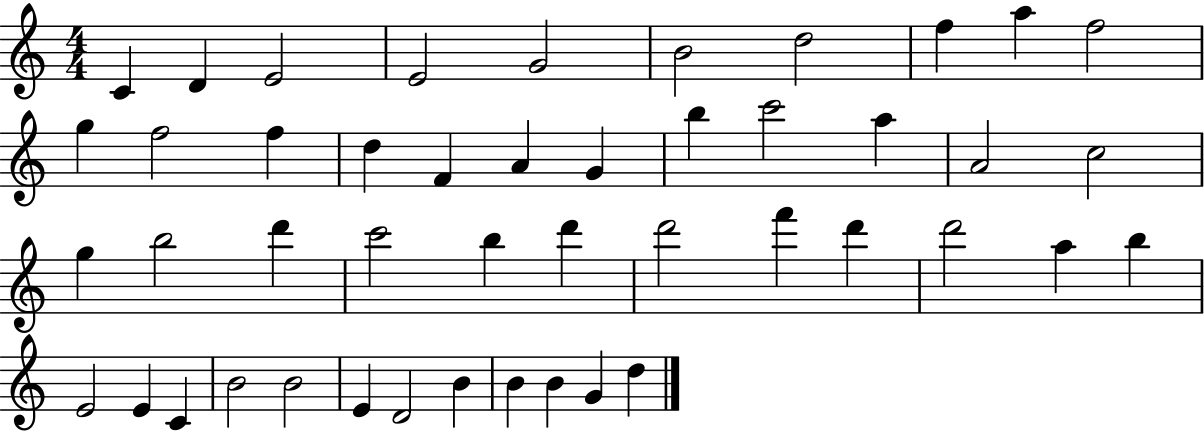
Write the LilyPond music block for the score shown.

{
  \clef treble
  \numericTimeSignature
  \time 4/4
  \key c \major
  c'4 d'4 e'2 | e'2 g'2 | b'2 d''2 | f''4 a''4 f''2 | \break g''4 f''2 f''4 | d''4 f'4 a'4 g'4 | b''4 c'''2 a''4 | a'2 c''2 | \break g''4 b''2 d'''4 | c'''2 b''4 d'''4 | d'''2 f'''4 d'''4 | d'''2 a''4 b''4 | \break e'2 e'4 c'4 | b'2 b'2 | e'4 d'2 b'4 | b'4 b'4 g'4 d''4 | \break \bar "|."
}